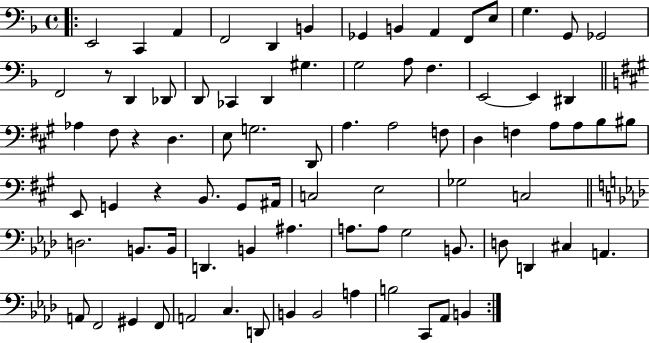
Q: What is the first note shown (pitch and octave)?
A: E2